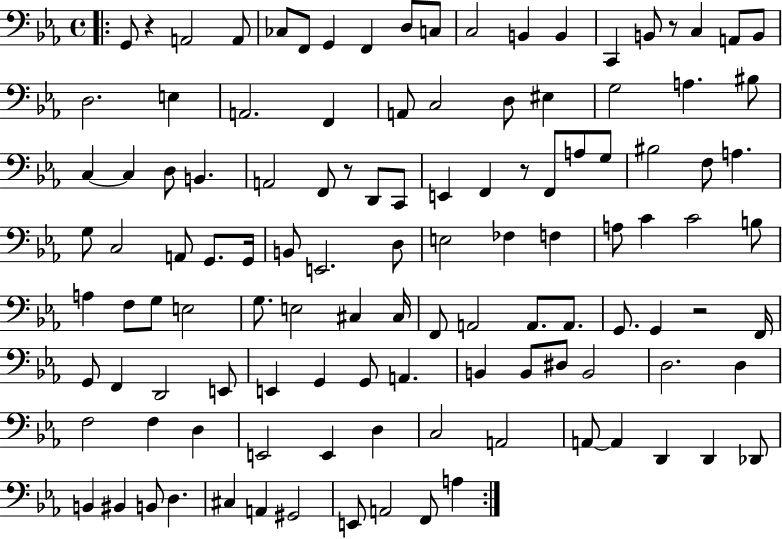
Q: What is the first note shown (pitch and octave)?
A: G2